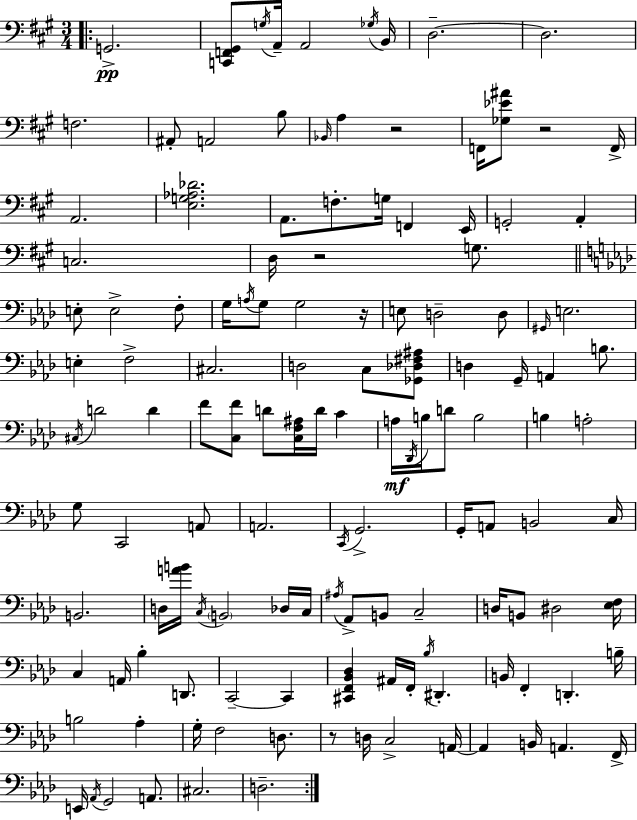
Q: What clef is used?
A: bass